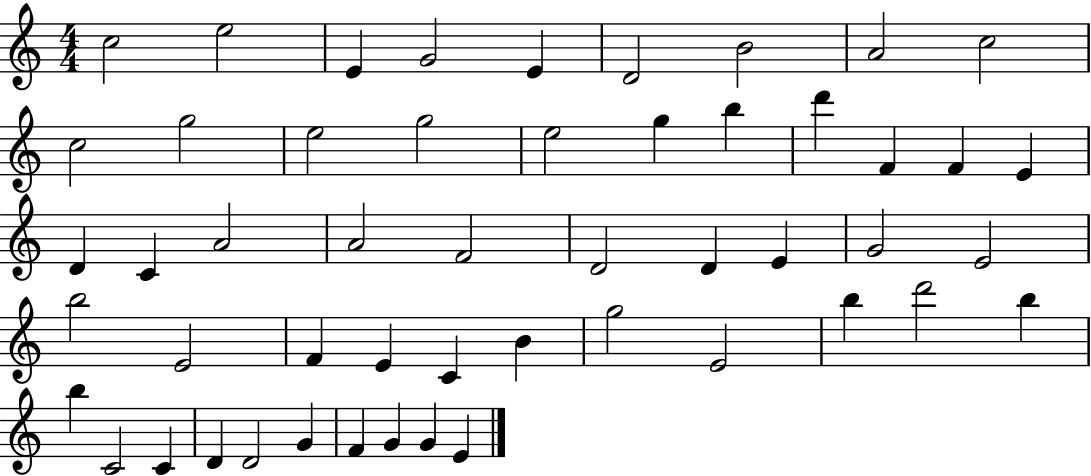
C5/h E5/h E4/q G4/h E4/q D4/h B4/h A4/h C5/h C5/h G5/h E5/h G5/h E5/h G5/q B5/q D6/q F4/q F4/q E4/q D4/q C4/q A4/h A4/h F4/h D4/h D4/q E4/q G4/h E4/h B5/h E4/h F4/q E4/q C4/q B4/q G5/h E4/h B5/q D6/h B5/q B5/q C4/h C4/q D4/q D4/h G4/q F4/q G4/q G4/q E4/q